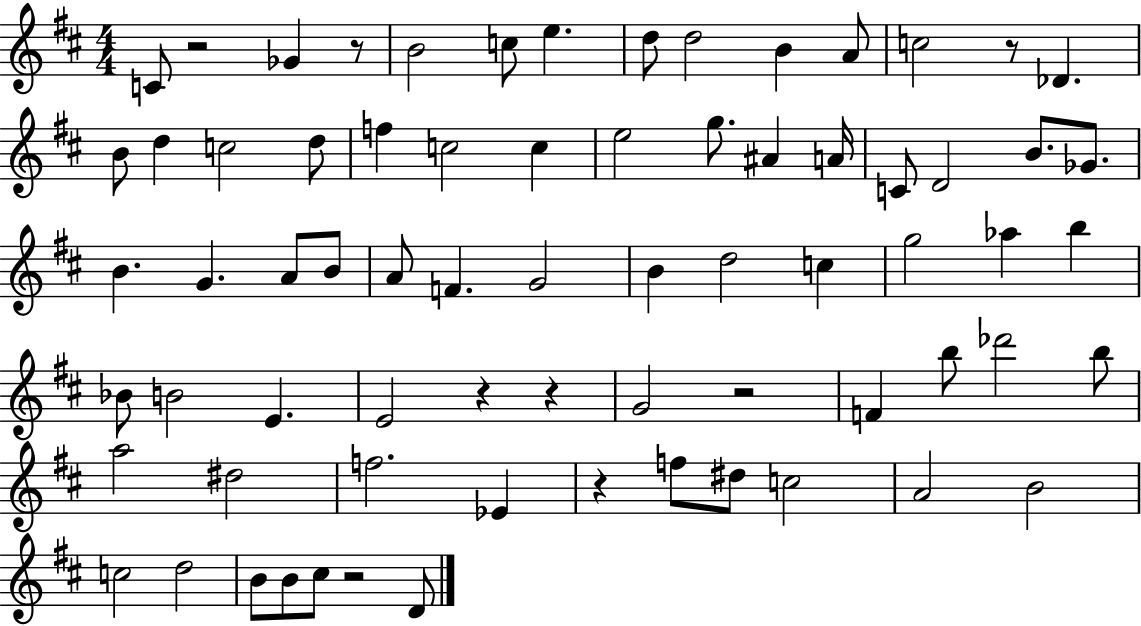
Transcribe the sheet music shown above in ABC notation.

X:1
T:
M:4/4
L:1/8
K:D
=C z4 _G2 z | B4 =c e3 | d d4 B2 A | =c4 z _D3 |
B d2 =c4 d | =f2 =c4 =c2 | e4 g3/2 ^A2 =A/2 | =C D4 B3/2 _G3/2 |
B3 G3 A B | A =F3 G4 | B2 d4 =c2 | g4 _a2 b2 |
_B =B4 E3 | E4 z2 z2 | G4 z4 | =F2 b _d'4 b |
a4 ^d4 | =f6 _E2 | z2 =f ^d =c4 | A4 B4 |
=c4 d4 | B B c z4 D |]